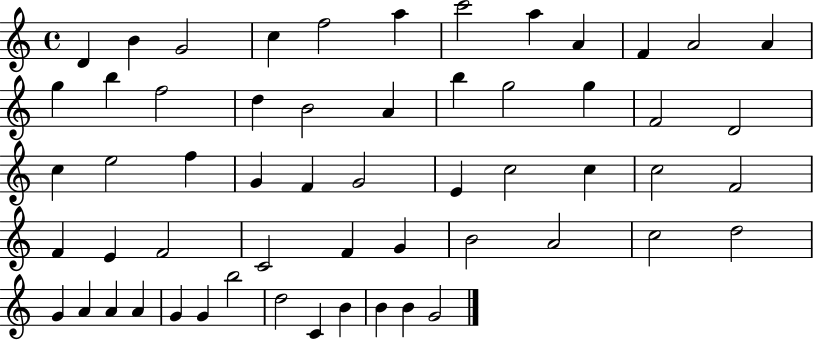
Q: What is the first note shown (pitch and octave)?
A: D4